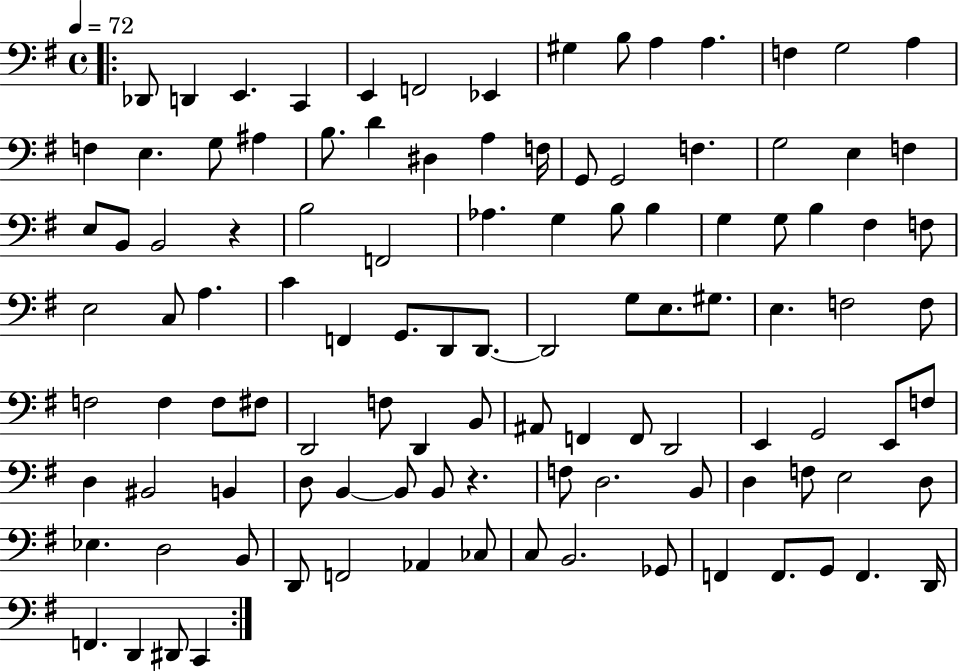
{
  \clef bass
  \time 4/4
  \defaultTimeSignature
  \key g \major
  \tempo 4 = 72
  \repeat volta 2 { \bar ".|:" des,8 d,4 e,4. c,4 | e,4 f,2 ees,4 | gis4 b8 a4 a4. | f4 g2 a4 | \break f4 e4. g8 ais4 | b8. d'4 dis4 a4 f16 | g,8 g,2 f4. | g2 e4 f4 | \break e8 b,8 b,2 r4 | b2 f,2 | aes4. g4 b8 b4 | g4 g8 b4 fis4 f8 | \break e2 c8 a4. | c'4 f,4 g,8. d,8 d,8.~ | d,2 g8 e8. gis8. | e4. f2 f8 | \break f2 f4 f8 fis8 | d,2 f8 d,4 b,8 | ais,8 f,4 f,8 d,2 | e,4 g,2 e,8 f8 | \break d4 bis,2 b,4 | d8 b,4~ b,8 b,8 r4. | f8 d2. b,8 | d4 f8 e2 d8 | \break ees4. d2 b,8 | d,8 f,2 aes,4 ces8 | c8 b,2. ges,8 | f,4 f,8. g,8 f,4. d,16 | \break f,4. d,4 dis,8 c,4 | }
}